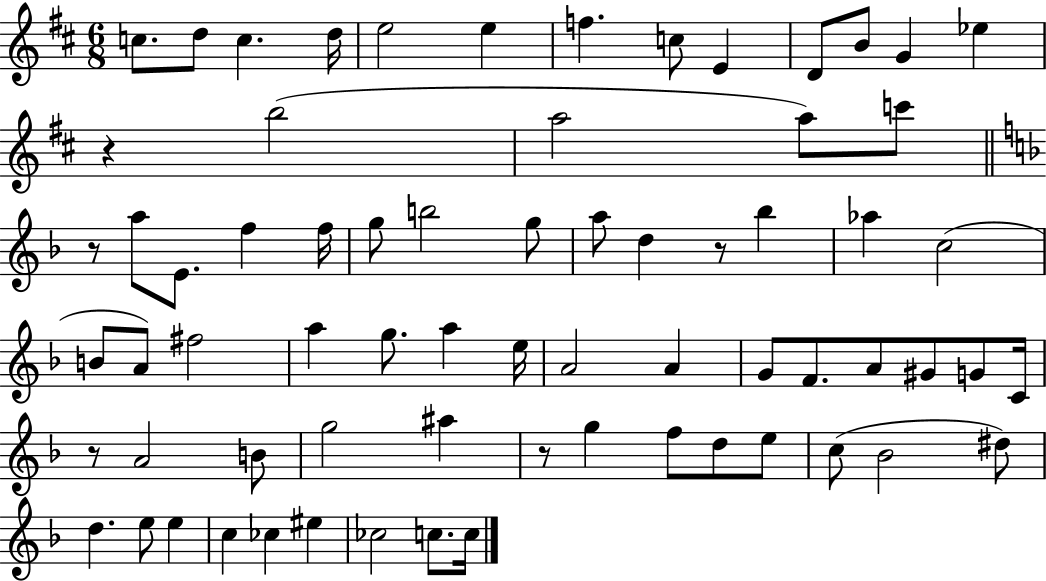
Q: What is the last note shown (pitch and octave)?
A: C5